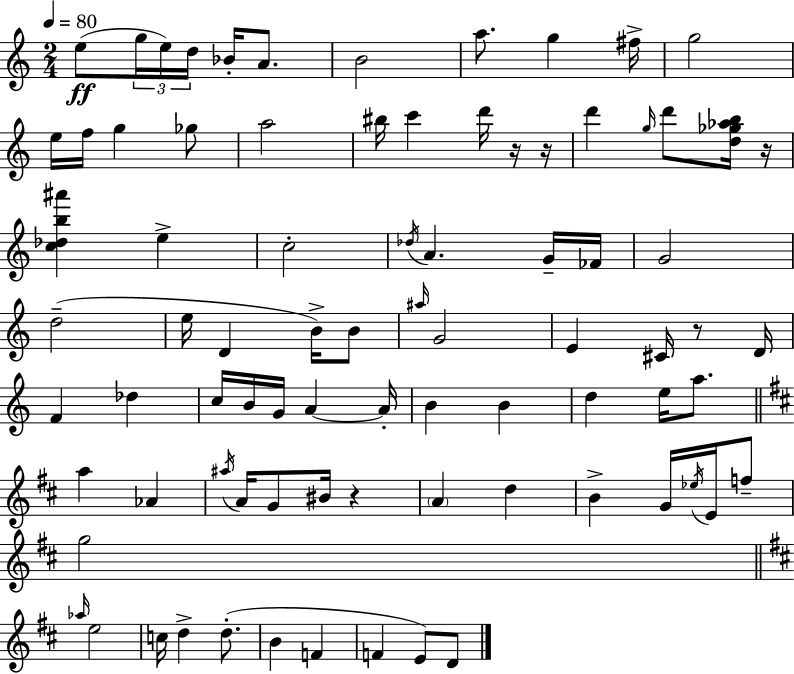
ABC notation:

X:1
T:
M:2/4
L:1/8
Q:1/4=80
K:Am
(!ff!e (3g/2 e/2) d/2 ._B/2 A3/2 | B4 | a3/2 g2 !accent!^f/2 | g4 |
e/2 f/2 g2 _g | a4 | ^b/2 c'2 d'/2 z/2 z/2 | d'2 {g/2} d' [d_g_ab]/2 z/2 |
[c_db^a']2 !accent!e2 | .c4 | {/_d/2} A3 !tenuto!G/2 _F/2 | G4 |
(!tenuto!d4 | e/2 D2 !accent!B/2) B | {^a/2} G4 | E2 ^C/2 z D/2 |
F2 _d2 | c/2 B/2 G/2 A2- .A/2 | B2 B2 | d2 e/2 a3/2 ||
K:D
a2 _A2 | {/^a/2} =A/2 G ^B/2 z2 | A2 d2 | !accent!B2 G/2 {/_e/2} =E/2 !tenuto!=f |
g4 ||
K:Bm
{_a/2} e4 | =c/2 !accent!d2 (.d3/2 | B2 =F2 | =F2 E) D |]